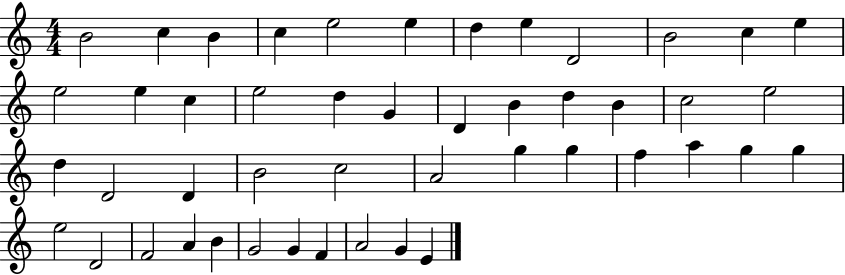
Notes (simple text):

B4/h C5/q B4/q C5/q E5/h E5/q D5/q E5/q D4/h B4/h C5/q E5/q E5/h E5/q C5/q E5/h D5/q G4/q D4/q B4/q D5/q B4/q C5/h E5/h D5/q D4/h D4/q B4/h C5/h A4/h G5/q G5/q F5/q A5/q G5/q G5/q E5/h D4/h F4/h A4/q B4/q G4/h G4/q F4/q A4/h G4/q E4/q